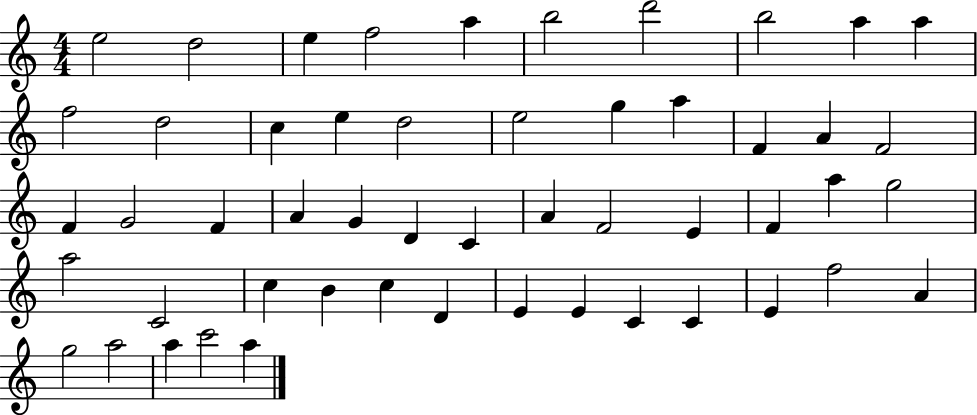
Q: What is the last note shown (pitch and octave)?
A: A5